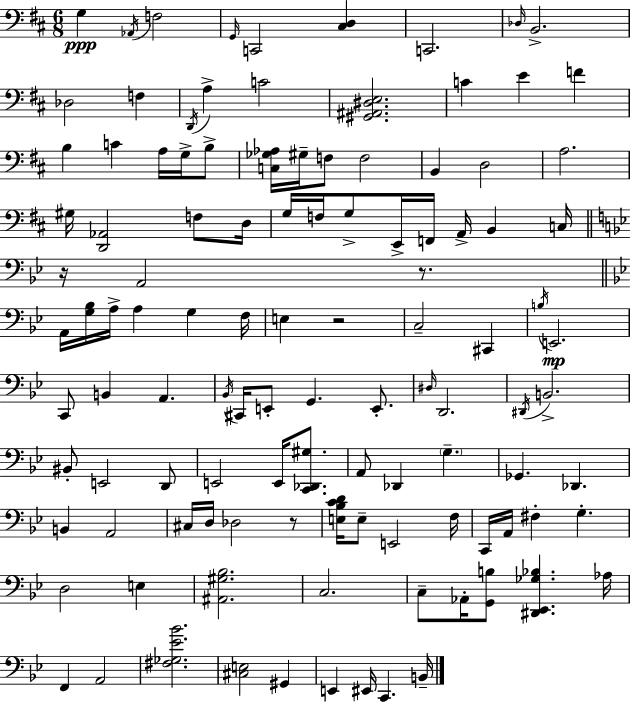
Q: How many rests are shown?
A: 4